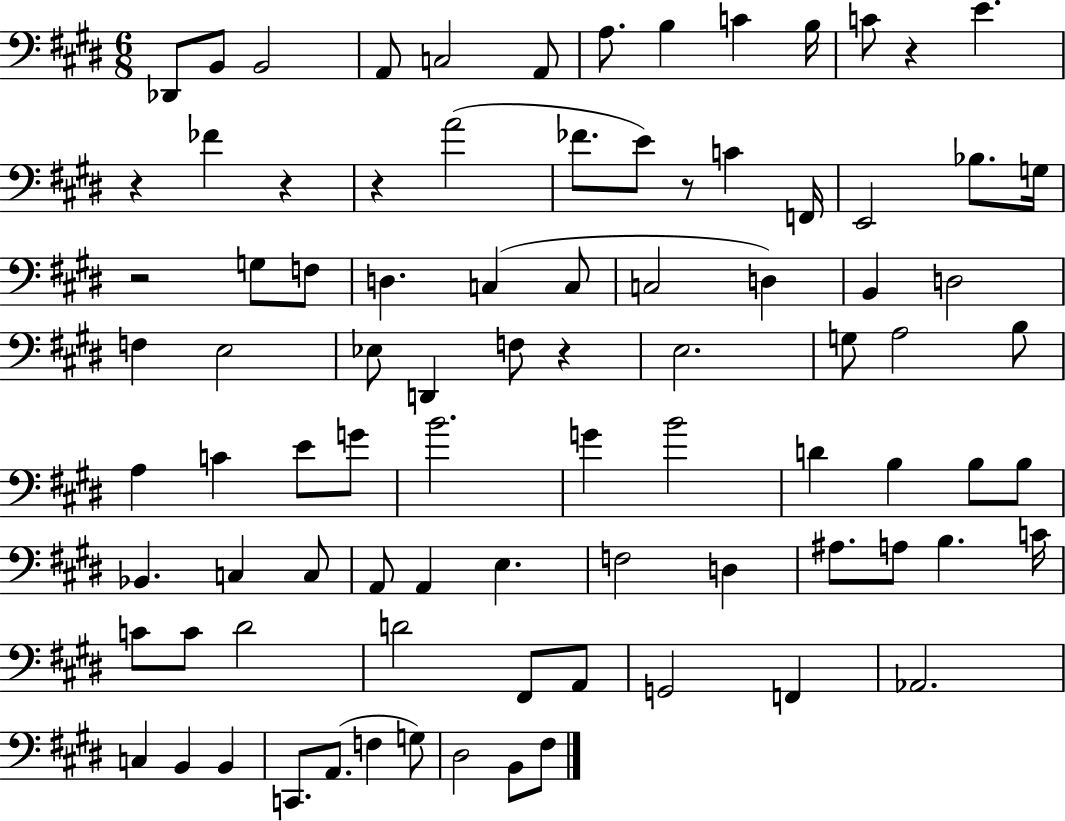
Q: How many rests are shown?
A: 7